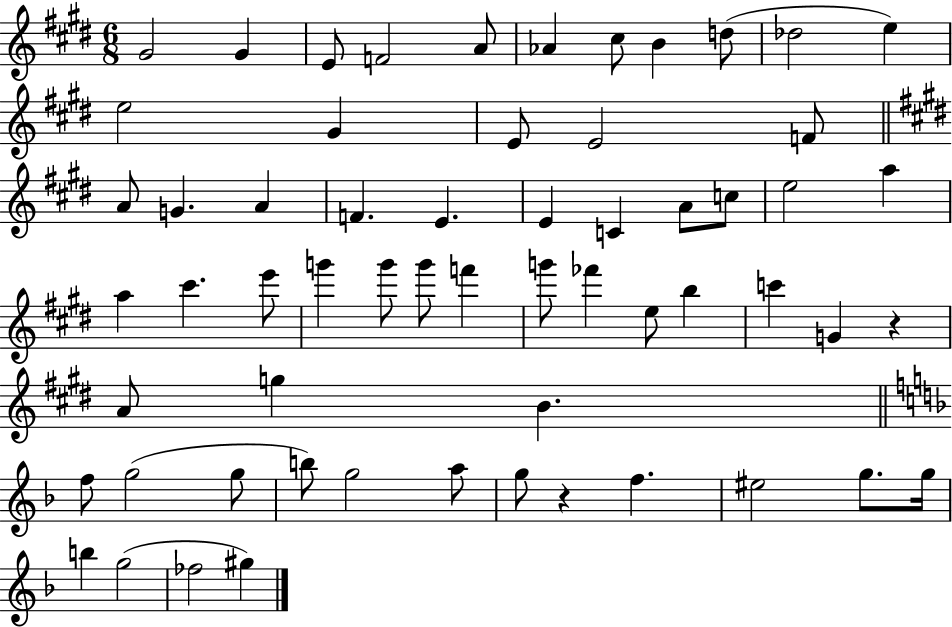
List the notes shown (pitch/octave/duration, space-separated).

G#4/h G#4/q E4/e F4/h A4/e Ab4/q C#5/e B4/q D5/e Db5/h E5/q E5/h G#4/q E4/e E4/h F4/e A4/e G4/q. A4/q F4/q. E4/q. E4/q C4/q A4/e C5/e E5/h A5/q A5/q C#6/q. E6/e G6/q G6/e G6/e F6/q G6/e Fb6/q E5/e B5/q C6/q G4/q R/q A4/e G5/q B4/q. F5/e G5/h G5/e B5/e G5/h A5/e G5/e R/q F5/q. E#5/h G5/e. G5/s B5/q G5/h Fb5/h G#5/q